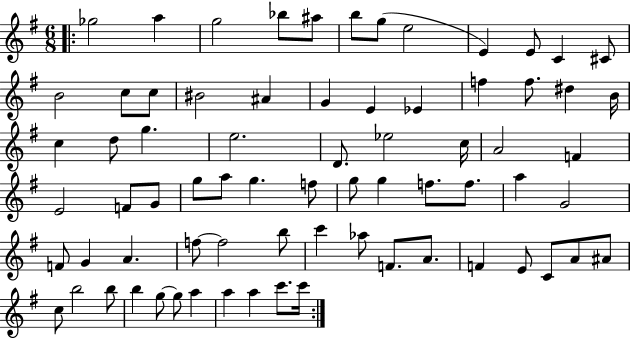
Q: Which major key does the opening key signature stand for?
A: G major